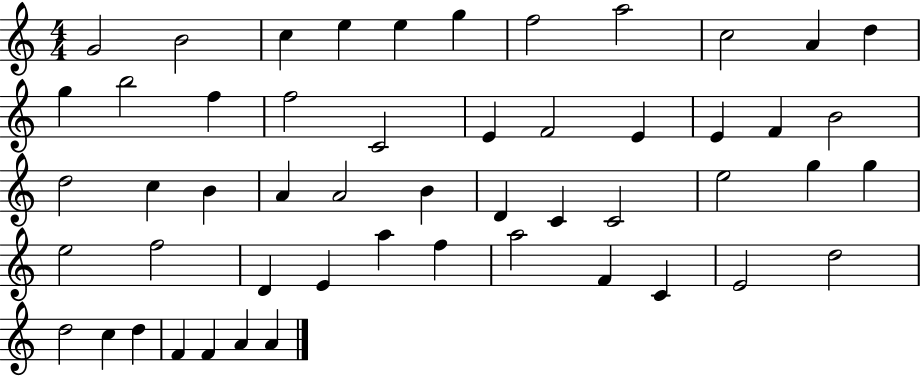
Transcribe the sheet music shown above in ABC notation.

X:1
T:
M:4/4
L:1/8
K:C
G4 B4 | c2 e2 e2 g2 | f4 a4 | c4 A2 d2 |
g2 b4 f2 | f4 C4 | E2 F4 E2 | E2 F2 B4 |
d4 c2 B2 | A2 A4 B2 | D2 C2 C4 | e4 g2 g2 |
e4 f4 | D2 E2 a2 f2 | a4 F2 C2 | E4 d4 |
d4 c2 d2 | F2 F2 A2 A2 |]